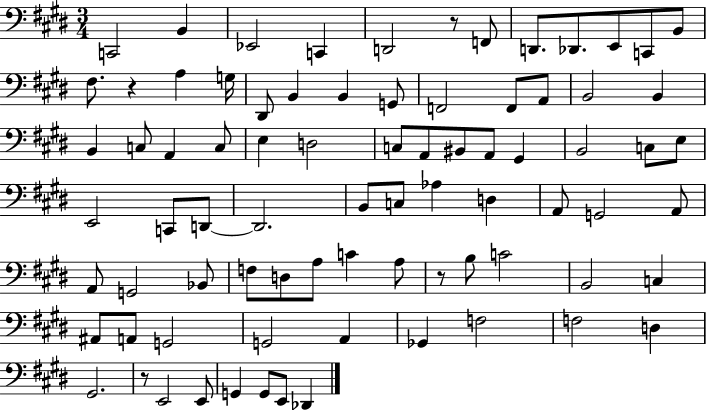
X:1
T:
M:3/4
L:1/8
K:E clef=bass
=C,,4 B,,2 | _E,,4 =C,,2 | =D,,4 z =F,, | =D,,3/2 _D,,3/2 E,, =C,, B,, |
F,3/2 z2 A,2 =G,/2 | D,, B,,2 B,,2 =G,, | =F,,4 =F,, A,, | B,,4 B,,2 |
B,,2 =C, A,,2 =C, | E,2 =D,4 | =C, A,, ^B,, A,, G,,2 | B,,4 =C, E, |
E,,4 =C,, =D,,- | =D,,6 | B,, =C, _A,2 =D,2 | A,, =G,,4 A,, |
A,, =G,,4 _B,, | =F, =D, A, =C2 A, | z B, =C4 | B,,4 =C,2 |
^A,, =A,, =G,,4 | =G,,4 A,,2 | _G,,2 =F,4 | =F,4 =D,2 |
G,,6 | z E,,4 E,, | =G,,2 =G,, E,, _D,,2 |]